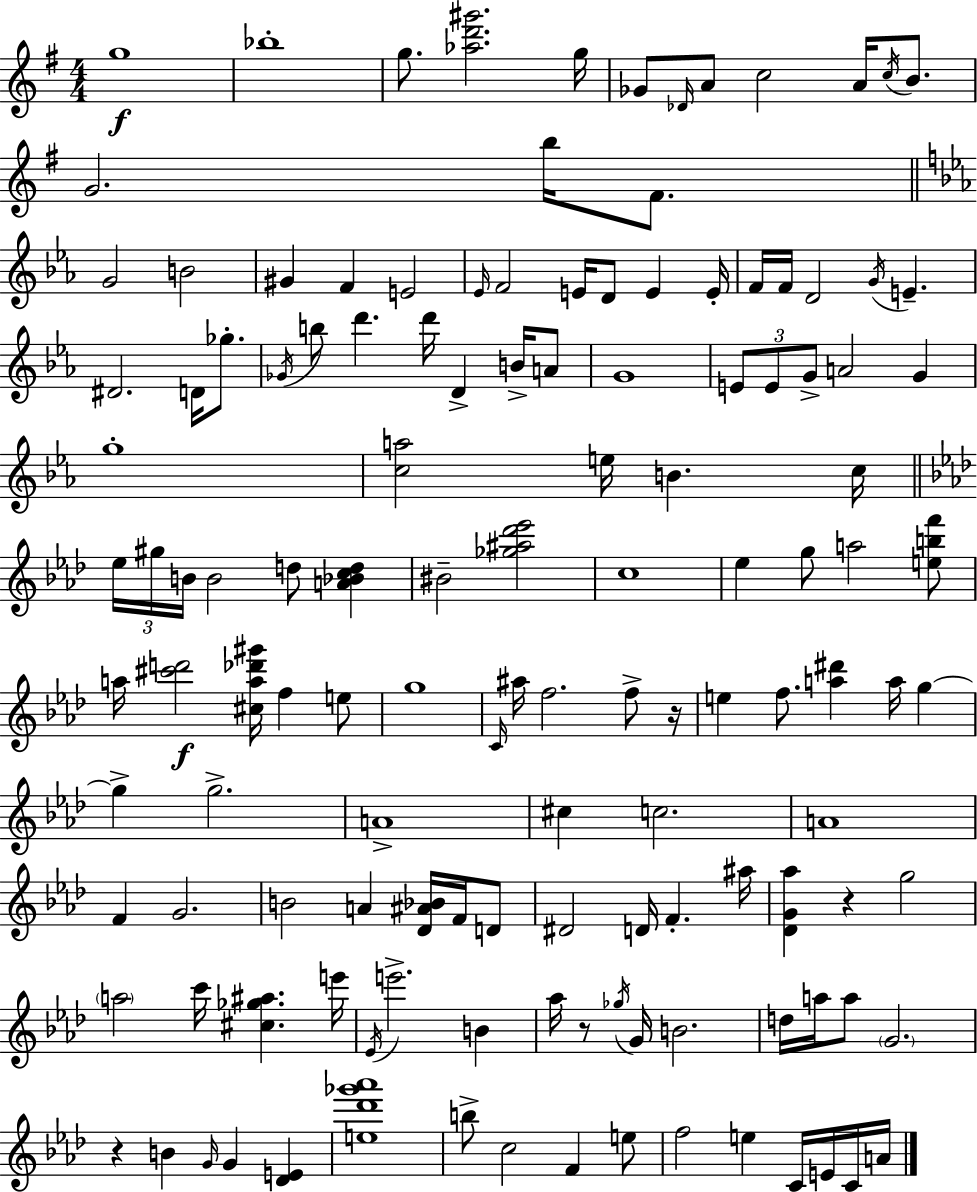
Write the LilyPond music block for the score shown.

{
  \clef treble
  \numericTimeSignature
  \time 4/4
  \key e \minor
  g''1\f | bes''1-. | g''8. <aes'' d''' gis'''>2. g''16 | ges'8 \grace { des'16 } a'8 c''2 a'16 \acciaccatura { c''16 } b'8. | \break g'2. b''16 fis'8. | \bar "||" \break \key c \minor g'2 b'2 | gis'4 f'4 e'2 | \grace { ees'16 } f'2 e'16 d'8 e'4 e'16-. | f'16 f'16 d'2 \acciaccatura { g'16 } e'4.-- | \break dis'2. d'16 ges''8.-. | \acciaccatura { ges'16 } b''8 d'''4. d'''16 d'4-> b'16-> a'8 | g'1 | \tuplet 3/2 { e'8 e'8 g'8-> } a'2 g'4 | \break g''1-. | <c'' a''>2 e''16 b'4. c''16 | \bar "||" \break \key f \minor \tuplet 3/2 { ees''16 gis''16 b'16 } b'2 d''8 <a' bes' c'' d''>4 | bis'2-- <ges'' ais'' des''' ees'''>2 | c''1 | ees''4 g''8 a''2 <e'' b'' f'''>8 | \break a''16 <cis''' d'''>2\f <cis'' a'' des''' gis'''>16 f''4 e''8 | g''1 | \grace { c'16 } ais''16 f''2. f''8-> r16 | e''4 f''8. <a'' dis'''>4 a''16 g''4~ | \break g''4-> g''2.-> | a'1-> | cis''4 c''2. | a'1 | \break f'4 g'2. | b'2 a'4 <des' ais' bes'>16 f'16 d'8 | dis'2 d'16 f'4.-. ais''16 | <des' g' aes''>4 r4 g''2 | \break \parenthesize a''2 c'''16 <cis'' ges'' ais''>4. e'''16 | \acciaccatura { ees'16 } e'''2.-> b'4 | aes''16 r8 \acciaccatura { ges''16 } g'16 b'2. | d''16 a''16 a''8 \parenthesize g'2. | \break r4 b'4 \grace { g'16 } g'4 <des' e'>4 | <e'' des''' ges''' aes'''>1 | b''8-> c''2 f'4 e''8 | f''2 e''4 c'16 e'16 c'16 a'16 | \break \bar "|."
}